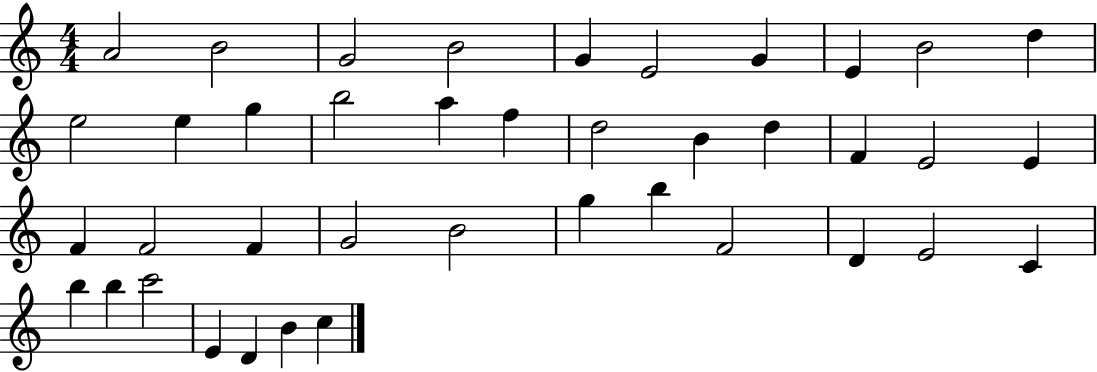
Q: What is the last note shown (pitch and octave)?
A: C5